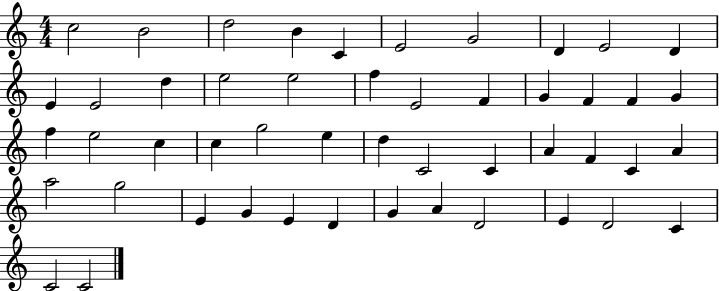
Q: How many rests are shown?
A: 0